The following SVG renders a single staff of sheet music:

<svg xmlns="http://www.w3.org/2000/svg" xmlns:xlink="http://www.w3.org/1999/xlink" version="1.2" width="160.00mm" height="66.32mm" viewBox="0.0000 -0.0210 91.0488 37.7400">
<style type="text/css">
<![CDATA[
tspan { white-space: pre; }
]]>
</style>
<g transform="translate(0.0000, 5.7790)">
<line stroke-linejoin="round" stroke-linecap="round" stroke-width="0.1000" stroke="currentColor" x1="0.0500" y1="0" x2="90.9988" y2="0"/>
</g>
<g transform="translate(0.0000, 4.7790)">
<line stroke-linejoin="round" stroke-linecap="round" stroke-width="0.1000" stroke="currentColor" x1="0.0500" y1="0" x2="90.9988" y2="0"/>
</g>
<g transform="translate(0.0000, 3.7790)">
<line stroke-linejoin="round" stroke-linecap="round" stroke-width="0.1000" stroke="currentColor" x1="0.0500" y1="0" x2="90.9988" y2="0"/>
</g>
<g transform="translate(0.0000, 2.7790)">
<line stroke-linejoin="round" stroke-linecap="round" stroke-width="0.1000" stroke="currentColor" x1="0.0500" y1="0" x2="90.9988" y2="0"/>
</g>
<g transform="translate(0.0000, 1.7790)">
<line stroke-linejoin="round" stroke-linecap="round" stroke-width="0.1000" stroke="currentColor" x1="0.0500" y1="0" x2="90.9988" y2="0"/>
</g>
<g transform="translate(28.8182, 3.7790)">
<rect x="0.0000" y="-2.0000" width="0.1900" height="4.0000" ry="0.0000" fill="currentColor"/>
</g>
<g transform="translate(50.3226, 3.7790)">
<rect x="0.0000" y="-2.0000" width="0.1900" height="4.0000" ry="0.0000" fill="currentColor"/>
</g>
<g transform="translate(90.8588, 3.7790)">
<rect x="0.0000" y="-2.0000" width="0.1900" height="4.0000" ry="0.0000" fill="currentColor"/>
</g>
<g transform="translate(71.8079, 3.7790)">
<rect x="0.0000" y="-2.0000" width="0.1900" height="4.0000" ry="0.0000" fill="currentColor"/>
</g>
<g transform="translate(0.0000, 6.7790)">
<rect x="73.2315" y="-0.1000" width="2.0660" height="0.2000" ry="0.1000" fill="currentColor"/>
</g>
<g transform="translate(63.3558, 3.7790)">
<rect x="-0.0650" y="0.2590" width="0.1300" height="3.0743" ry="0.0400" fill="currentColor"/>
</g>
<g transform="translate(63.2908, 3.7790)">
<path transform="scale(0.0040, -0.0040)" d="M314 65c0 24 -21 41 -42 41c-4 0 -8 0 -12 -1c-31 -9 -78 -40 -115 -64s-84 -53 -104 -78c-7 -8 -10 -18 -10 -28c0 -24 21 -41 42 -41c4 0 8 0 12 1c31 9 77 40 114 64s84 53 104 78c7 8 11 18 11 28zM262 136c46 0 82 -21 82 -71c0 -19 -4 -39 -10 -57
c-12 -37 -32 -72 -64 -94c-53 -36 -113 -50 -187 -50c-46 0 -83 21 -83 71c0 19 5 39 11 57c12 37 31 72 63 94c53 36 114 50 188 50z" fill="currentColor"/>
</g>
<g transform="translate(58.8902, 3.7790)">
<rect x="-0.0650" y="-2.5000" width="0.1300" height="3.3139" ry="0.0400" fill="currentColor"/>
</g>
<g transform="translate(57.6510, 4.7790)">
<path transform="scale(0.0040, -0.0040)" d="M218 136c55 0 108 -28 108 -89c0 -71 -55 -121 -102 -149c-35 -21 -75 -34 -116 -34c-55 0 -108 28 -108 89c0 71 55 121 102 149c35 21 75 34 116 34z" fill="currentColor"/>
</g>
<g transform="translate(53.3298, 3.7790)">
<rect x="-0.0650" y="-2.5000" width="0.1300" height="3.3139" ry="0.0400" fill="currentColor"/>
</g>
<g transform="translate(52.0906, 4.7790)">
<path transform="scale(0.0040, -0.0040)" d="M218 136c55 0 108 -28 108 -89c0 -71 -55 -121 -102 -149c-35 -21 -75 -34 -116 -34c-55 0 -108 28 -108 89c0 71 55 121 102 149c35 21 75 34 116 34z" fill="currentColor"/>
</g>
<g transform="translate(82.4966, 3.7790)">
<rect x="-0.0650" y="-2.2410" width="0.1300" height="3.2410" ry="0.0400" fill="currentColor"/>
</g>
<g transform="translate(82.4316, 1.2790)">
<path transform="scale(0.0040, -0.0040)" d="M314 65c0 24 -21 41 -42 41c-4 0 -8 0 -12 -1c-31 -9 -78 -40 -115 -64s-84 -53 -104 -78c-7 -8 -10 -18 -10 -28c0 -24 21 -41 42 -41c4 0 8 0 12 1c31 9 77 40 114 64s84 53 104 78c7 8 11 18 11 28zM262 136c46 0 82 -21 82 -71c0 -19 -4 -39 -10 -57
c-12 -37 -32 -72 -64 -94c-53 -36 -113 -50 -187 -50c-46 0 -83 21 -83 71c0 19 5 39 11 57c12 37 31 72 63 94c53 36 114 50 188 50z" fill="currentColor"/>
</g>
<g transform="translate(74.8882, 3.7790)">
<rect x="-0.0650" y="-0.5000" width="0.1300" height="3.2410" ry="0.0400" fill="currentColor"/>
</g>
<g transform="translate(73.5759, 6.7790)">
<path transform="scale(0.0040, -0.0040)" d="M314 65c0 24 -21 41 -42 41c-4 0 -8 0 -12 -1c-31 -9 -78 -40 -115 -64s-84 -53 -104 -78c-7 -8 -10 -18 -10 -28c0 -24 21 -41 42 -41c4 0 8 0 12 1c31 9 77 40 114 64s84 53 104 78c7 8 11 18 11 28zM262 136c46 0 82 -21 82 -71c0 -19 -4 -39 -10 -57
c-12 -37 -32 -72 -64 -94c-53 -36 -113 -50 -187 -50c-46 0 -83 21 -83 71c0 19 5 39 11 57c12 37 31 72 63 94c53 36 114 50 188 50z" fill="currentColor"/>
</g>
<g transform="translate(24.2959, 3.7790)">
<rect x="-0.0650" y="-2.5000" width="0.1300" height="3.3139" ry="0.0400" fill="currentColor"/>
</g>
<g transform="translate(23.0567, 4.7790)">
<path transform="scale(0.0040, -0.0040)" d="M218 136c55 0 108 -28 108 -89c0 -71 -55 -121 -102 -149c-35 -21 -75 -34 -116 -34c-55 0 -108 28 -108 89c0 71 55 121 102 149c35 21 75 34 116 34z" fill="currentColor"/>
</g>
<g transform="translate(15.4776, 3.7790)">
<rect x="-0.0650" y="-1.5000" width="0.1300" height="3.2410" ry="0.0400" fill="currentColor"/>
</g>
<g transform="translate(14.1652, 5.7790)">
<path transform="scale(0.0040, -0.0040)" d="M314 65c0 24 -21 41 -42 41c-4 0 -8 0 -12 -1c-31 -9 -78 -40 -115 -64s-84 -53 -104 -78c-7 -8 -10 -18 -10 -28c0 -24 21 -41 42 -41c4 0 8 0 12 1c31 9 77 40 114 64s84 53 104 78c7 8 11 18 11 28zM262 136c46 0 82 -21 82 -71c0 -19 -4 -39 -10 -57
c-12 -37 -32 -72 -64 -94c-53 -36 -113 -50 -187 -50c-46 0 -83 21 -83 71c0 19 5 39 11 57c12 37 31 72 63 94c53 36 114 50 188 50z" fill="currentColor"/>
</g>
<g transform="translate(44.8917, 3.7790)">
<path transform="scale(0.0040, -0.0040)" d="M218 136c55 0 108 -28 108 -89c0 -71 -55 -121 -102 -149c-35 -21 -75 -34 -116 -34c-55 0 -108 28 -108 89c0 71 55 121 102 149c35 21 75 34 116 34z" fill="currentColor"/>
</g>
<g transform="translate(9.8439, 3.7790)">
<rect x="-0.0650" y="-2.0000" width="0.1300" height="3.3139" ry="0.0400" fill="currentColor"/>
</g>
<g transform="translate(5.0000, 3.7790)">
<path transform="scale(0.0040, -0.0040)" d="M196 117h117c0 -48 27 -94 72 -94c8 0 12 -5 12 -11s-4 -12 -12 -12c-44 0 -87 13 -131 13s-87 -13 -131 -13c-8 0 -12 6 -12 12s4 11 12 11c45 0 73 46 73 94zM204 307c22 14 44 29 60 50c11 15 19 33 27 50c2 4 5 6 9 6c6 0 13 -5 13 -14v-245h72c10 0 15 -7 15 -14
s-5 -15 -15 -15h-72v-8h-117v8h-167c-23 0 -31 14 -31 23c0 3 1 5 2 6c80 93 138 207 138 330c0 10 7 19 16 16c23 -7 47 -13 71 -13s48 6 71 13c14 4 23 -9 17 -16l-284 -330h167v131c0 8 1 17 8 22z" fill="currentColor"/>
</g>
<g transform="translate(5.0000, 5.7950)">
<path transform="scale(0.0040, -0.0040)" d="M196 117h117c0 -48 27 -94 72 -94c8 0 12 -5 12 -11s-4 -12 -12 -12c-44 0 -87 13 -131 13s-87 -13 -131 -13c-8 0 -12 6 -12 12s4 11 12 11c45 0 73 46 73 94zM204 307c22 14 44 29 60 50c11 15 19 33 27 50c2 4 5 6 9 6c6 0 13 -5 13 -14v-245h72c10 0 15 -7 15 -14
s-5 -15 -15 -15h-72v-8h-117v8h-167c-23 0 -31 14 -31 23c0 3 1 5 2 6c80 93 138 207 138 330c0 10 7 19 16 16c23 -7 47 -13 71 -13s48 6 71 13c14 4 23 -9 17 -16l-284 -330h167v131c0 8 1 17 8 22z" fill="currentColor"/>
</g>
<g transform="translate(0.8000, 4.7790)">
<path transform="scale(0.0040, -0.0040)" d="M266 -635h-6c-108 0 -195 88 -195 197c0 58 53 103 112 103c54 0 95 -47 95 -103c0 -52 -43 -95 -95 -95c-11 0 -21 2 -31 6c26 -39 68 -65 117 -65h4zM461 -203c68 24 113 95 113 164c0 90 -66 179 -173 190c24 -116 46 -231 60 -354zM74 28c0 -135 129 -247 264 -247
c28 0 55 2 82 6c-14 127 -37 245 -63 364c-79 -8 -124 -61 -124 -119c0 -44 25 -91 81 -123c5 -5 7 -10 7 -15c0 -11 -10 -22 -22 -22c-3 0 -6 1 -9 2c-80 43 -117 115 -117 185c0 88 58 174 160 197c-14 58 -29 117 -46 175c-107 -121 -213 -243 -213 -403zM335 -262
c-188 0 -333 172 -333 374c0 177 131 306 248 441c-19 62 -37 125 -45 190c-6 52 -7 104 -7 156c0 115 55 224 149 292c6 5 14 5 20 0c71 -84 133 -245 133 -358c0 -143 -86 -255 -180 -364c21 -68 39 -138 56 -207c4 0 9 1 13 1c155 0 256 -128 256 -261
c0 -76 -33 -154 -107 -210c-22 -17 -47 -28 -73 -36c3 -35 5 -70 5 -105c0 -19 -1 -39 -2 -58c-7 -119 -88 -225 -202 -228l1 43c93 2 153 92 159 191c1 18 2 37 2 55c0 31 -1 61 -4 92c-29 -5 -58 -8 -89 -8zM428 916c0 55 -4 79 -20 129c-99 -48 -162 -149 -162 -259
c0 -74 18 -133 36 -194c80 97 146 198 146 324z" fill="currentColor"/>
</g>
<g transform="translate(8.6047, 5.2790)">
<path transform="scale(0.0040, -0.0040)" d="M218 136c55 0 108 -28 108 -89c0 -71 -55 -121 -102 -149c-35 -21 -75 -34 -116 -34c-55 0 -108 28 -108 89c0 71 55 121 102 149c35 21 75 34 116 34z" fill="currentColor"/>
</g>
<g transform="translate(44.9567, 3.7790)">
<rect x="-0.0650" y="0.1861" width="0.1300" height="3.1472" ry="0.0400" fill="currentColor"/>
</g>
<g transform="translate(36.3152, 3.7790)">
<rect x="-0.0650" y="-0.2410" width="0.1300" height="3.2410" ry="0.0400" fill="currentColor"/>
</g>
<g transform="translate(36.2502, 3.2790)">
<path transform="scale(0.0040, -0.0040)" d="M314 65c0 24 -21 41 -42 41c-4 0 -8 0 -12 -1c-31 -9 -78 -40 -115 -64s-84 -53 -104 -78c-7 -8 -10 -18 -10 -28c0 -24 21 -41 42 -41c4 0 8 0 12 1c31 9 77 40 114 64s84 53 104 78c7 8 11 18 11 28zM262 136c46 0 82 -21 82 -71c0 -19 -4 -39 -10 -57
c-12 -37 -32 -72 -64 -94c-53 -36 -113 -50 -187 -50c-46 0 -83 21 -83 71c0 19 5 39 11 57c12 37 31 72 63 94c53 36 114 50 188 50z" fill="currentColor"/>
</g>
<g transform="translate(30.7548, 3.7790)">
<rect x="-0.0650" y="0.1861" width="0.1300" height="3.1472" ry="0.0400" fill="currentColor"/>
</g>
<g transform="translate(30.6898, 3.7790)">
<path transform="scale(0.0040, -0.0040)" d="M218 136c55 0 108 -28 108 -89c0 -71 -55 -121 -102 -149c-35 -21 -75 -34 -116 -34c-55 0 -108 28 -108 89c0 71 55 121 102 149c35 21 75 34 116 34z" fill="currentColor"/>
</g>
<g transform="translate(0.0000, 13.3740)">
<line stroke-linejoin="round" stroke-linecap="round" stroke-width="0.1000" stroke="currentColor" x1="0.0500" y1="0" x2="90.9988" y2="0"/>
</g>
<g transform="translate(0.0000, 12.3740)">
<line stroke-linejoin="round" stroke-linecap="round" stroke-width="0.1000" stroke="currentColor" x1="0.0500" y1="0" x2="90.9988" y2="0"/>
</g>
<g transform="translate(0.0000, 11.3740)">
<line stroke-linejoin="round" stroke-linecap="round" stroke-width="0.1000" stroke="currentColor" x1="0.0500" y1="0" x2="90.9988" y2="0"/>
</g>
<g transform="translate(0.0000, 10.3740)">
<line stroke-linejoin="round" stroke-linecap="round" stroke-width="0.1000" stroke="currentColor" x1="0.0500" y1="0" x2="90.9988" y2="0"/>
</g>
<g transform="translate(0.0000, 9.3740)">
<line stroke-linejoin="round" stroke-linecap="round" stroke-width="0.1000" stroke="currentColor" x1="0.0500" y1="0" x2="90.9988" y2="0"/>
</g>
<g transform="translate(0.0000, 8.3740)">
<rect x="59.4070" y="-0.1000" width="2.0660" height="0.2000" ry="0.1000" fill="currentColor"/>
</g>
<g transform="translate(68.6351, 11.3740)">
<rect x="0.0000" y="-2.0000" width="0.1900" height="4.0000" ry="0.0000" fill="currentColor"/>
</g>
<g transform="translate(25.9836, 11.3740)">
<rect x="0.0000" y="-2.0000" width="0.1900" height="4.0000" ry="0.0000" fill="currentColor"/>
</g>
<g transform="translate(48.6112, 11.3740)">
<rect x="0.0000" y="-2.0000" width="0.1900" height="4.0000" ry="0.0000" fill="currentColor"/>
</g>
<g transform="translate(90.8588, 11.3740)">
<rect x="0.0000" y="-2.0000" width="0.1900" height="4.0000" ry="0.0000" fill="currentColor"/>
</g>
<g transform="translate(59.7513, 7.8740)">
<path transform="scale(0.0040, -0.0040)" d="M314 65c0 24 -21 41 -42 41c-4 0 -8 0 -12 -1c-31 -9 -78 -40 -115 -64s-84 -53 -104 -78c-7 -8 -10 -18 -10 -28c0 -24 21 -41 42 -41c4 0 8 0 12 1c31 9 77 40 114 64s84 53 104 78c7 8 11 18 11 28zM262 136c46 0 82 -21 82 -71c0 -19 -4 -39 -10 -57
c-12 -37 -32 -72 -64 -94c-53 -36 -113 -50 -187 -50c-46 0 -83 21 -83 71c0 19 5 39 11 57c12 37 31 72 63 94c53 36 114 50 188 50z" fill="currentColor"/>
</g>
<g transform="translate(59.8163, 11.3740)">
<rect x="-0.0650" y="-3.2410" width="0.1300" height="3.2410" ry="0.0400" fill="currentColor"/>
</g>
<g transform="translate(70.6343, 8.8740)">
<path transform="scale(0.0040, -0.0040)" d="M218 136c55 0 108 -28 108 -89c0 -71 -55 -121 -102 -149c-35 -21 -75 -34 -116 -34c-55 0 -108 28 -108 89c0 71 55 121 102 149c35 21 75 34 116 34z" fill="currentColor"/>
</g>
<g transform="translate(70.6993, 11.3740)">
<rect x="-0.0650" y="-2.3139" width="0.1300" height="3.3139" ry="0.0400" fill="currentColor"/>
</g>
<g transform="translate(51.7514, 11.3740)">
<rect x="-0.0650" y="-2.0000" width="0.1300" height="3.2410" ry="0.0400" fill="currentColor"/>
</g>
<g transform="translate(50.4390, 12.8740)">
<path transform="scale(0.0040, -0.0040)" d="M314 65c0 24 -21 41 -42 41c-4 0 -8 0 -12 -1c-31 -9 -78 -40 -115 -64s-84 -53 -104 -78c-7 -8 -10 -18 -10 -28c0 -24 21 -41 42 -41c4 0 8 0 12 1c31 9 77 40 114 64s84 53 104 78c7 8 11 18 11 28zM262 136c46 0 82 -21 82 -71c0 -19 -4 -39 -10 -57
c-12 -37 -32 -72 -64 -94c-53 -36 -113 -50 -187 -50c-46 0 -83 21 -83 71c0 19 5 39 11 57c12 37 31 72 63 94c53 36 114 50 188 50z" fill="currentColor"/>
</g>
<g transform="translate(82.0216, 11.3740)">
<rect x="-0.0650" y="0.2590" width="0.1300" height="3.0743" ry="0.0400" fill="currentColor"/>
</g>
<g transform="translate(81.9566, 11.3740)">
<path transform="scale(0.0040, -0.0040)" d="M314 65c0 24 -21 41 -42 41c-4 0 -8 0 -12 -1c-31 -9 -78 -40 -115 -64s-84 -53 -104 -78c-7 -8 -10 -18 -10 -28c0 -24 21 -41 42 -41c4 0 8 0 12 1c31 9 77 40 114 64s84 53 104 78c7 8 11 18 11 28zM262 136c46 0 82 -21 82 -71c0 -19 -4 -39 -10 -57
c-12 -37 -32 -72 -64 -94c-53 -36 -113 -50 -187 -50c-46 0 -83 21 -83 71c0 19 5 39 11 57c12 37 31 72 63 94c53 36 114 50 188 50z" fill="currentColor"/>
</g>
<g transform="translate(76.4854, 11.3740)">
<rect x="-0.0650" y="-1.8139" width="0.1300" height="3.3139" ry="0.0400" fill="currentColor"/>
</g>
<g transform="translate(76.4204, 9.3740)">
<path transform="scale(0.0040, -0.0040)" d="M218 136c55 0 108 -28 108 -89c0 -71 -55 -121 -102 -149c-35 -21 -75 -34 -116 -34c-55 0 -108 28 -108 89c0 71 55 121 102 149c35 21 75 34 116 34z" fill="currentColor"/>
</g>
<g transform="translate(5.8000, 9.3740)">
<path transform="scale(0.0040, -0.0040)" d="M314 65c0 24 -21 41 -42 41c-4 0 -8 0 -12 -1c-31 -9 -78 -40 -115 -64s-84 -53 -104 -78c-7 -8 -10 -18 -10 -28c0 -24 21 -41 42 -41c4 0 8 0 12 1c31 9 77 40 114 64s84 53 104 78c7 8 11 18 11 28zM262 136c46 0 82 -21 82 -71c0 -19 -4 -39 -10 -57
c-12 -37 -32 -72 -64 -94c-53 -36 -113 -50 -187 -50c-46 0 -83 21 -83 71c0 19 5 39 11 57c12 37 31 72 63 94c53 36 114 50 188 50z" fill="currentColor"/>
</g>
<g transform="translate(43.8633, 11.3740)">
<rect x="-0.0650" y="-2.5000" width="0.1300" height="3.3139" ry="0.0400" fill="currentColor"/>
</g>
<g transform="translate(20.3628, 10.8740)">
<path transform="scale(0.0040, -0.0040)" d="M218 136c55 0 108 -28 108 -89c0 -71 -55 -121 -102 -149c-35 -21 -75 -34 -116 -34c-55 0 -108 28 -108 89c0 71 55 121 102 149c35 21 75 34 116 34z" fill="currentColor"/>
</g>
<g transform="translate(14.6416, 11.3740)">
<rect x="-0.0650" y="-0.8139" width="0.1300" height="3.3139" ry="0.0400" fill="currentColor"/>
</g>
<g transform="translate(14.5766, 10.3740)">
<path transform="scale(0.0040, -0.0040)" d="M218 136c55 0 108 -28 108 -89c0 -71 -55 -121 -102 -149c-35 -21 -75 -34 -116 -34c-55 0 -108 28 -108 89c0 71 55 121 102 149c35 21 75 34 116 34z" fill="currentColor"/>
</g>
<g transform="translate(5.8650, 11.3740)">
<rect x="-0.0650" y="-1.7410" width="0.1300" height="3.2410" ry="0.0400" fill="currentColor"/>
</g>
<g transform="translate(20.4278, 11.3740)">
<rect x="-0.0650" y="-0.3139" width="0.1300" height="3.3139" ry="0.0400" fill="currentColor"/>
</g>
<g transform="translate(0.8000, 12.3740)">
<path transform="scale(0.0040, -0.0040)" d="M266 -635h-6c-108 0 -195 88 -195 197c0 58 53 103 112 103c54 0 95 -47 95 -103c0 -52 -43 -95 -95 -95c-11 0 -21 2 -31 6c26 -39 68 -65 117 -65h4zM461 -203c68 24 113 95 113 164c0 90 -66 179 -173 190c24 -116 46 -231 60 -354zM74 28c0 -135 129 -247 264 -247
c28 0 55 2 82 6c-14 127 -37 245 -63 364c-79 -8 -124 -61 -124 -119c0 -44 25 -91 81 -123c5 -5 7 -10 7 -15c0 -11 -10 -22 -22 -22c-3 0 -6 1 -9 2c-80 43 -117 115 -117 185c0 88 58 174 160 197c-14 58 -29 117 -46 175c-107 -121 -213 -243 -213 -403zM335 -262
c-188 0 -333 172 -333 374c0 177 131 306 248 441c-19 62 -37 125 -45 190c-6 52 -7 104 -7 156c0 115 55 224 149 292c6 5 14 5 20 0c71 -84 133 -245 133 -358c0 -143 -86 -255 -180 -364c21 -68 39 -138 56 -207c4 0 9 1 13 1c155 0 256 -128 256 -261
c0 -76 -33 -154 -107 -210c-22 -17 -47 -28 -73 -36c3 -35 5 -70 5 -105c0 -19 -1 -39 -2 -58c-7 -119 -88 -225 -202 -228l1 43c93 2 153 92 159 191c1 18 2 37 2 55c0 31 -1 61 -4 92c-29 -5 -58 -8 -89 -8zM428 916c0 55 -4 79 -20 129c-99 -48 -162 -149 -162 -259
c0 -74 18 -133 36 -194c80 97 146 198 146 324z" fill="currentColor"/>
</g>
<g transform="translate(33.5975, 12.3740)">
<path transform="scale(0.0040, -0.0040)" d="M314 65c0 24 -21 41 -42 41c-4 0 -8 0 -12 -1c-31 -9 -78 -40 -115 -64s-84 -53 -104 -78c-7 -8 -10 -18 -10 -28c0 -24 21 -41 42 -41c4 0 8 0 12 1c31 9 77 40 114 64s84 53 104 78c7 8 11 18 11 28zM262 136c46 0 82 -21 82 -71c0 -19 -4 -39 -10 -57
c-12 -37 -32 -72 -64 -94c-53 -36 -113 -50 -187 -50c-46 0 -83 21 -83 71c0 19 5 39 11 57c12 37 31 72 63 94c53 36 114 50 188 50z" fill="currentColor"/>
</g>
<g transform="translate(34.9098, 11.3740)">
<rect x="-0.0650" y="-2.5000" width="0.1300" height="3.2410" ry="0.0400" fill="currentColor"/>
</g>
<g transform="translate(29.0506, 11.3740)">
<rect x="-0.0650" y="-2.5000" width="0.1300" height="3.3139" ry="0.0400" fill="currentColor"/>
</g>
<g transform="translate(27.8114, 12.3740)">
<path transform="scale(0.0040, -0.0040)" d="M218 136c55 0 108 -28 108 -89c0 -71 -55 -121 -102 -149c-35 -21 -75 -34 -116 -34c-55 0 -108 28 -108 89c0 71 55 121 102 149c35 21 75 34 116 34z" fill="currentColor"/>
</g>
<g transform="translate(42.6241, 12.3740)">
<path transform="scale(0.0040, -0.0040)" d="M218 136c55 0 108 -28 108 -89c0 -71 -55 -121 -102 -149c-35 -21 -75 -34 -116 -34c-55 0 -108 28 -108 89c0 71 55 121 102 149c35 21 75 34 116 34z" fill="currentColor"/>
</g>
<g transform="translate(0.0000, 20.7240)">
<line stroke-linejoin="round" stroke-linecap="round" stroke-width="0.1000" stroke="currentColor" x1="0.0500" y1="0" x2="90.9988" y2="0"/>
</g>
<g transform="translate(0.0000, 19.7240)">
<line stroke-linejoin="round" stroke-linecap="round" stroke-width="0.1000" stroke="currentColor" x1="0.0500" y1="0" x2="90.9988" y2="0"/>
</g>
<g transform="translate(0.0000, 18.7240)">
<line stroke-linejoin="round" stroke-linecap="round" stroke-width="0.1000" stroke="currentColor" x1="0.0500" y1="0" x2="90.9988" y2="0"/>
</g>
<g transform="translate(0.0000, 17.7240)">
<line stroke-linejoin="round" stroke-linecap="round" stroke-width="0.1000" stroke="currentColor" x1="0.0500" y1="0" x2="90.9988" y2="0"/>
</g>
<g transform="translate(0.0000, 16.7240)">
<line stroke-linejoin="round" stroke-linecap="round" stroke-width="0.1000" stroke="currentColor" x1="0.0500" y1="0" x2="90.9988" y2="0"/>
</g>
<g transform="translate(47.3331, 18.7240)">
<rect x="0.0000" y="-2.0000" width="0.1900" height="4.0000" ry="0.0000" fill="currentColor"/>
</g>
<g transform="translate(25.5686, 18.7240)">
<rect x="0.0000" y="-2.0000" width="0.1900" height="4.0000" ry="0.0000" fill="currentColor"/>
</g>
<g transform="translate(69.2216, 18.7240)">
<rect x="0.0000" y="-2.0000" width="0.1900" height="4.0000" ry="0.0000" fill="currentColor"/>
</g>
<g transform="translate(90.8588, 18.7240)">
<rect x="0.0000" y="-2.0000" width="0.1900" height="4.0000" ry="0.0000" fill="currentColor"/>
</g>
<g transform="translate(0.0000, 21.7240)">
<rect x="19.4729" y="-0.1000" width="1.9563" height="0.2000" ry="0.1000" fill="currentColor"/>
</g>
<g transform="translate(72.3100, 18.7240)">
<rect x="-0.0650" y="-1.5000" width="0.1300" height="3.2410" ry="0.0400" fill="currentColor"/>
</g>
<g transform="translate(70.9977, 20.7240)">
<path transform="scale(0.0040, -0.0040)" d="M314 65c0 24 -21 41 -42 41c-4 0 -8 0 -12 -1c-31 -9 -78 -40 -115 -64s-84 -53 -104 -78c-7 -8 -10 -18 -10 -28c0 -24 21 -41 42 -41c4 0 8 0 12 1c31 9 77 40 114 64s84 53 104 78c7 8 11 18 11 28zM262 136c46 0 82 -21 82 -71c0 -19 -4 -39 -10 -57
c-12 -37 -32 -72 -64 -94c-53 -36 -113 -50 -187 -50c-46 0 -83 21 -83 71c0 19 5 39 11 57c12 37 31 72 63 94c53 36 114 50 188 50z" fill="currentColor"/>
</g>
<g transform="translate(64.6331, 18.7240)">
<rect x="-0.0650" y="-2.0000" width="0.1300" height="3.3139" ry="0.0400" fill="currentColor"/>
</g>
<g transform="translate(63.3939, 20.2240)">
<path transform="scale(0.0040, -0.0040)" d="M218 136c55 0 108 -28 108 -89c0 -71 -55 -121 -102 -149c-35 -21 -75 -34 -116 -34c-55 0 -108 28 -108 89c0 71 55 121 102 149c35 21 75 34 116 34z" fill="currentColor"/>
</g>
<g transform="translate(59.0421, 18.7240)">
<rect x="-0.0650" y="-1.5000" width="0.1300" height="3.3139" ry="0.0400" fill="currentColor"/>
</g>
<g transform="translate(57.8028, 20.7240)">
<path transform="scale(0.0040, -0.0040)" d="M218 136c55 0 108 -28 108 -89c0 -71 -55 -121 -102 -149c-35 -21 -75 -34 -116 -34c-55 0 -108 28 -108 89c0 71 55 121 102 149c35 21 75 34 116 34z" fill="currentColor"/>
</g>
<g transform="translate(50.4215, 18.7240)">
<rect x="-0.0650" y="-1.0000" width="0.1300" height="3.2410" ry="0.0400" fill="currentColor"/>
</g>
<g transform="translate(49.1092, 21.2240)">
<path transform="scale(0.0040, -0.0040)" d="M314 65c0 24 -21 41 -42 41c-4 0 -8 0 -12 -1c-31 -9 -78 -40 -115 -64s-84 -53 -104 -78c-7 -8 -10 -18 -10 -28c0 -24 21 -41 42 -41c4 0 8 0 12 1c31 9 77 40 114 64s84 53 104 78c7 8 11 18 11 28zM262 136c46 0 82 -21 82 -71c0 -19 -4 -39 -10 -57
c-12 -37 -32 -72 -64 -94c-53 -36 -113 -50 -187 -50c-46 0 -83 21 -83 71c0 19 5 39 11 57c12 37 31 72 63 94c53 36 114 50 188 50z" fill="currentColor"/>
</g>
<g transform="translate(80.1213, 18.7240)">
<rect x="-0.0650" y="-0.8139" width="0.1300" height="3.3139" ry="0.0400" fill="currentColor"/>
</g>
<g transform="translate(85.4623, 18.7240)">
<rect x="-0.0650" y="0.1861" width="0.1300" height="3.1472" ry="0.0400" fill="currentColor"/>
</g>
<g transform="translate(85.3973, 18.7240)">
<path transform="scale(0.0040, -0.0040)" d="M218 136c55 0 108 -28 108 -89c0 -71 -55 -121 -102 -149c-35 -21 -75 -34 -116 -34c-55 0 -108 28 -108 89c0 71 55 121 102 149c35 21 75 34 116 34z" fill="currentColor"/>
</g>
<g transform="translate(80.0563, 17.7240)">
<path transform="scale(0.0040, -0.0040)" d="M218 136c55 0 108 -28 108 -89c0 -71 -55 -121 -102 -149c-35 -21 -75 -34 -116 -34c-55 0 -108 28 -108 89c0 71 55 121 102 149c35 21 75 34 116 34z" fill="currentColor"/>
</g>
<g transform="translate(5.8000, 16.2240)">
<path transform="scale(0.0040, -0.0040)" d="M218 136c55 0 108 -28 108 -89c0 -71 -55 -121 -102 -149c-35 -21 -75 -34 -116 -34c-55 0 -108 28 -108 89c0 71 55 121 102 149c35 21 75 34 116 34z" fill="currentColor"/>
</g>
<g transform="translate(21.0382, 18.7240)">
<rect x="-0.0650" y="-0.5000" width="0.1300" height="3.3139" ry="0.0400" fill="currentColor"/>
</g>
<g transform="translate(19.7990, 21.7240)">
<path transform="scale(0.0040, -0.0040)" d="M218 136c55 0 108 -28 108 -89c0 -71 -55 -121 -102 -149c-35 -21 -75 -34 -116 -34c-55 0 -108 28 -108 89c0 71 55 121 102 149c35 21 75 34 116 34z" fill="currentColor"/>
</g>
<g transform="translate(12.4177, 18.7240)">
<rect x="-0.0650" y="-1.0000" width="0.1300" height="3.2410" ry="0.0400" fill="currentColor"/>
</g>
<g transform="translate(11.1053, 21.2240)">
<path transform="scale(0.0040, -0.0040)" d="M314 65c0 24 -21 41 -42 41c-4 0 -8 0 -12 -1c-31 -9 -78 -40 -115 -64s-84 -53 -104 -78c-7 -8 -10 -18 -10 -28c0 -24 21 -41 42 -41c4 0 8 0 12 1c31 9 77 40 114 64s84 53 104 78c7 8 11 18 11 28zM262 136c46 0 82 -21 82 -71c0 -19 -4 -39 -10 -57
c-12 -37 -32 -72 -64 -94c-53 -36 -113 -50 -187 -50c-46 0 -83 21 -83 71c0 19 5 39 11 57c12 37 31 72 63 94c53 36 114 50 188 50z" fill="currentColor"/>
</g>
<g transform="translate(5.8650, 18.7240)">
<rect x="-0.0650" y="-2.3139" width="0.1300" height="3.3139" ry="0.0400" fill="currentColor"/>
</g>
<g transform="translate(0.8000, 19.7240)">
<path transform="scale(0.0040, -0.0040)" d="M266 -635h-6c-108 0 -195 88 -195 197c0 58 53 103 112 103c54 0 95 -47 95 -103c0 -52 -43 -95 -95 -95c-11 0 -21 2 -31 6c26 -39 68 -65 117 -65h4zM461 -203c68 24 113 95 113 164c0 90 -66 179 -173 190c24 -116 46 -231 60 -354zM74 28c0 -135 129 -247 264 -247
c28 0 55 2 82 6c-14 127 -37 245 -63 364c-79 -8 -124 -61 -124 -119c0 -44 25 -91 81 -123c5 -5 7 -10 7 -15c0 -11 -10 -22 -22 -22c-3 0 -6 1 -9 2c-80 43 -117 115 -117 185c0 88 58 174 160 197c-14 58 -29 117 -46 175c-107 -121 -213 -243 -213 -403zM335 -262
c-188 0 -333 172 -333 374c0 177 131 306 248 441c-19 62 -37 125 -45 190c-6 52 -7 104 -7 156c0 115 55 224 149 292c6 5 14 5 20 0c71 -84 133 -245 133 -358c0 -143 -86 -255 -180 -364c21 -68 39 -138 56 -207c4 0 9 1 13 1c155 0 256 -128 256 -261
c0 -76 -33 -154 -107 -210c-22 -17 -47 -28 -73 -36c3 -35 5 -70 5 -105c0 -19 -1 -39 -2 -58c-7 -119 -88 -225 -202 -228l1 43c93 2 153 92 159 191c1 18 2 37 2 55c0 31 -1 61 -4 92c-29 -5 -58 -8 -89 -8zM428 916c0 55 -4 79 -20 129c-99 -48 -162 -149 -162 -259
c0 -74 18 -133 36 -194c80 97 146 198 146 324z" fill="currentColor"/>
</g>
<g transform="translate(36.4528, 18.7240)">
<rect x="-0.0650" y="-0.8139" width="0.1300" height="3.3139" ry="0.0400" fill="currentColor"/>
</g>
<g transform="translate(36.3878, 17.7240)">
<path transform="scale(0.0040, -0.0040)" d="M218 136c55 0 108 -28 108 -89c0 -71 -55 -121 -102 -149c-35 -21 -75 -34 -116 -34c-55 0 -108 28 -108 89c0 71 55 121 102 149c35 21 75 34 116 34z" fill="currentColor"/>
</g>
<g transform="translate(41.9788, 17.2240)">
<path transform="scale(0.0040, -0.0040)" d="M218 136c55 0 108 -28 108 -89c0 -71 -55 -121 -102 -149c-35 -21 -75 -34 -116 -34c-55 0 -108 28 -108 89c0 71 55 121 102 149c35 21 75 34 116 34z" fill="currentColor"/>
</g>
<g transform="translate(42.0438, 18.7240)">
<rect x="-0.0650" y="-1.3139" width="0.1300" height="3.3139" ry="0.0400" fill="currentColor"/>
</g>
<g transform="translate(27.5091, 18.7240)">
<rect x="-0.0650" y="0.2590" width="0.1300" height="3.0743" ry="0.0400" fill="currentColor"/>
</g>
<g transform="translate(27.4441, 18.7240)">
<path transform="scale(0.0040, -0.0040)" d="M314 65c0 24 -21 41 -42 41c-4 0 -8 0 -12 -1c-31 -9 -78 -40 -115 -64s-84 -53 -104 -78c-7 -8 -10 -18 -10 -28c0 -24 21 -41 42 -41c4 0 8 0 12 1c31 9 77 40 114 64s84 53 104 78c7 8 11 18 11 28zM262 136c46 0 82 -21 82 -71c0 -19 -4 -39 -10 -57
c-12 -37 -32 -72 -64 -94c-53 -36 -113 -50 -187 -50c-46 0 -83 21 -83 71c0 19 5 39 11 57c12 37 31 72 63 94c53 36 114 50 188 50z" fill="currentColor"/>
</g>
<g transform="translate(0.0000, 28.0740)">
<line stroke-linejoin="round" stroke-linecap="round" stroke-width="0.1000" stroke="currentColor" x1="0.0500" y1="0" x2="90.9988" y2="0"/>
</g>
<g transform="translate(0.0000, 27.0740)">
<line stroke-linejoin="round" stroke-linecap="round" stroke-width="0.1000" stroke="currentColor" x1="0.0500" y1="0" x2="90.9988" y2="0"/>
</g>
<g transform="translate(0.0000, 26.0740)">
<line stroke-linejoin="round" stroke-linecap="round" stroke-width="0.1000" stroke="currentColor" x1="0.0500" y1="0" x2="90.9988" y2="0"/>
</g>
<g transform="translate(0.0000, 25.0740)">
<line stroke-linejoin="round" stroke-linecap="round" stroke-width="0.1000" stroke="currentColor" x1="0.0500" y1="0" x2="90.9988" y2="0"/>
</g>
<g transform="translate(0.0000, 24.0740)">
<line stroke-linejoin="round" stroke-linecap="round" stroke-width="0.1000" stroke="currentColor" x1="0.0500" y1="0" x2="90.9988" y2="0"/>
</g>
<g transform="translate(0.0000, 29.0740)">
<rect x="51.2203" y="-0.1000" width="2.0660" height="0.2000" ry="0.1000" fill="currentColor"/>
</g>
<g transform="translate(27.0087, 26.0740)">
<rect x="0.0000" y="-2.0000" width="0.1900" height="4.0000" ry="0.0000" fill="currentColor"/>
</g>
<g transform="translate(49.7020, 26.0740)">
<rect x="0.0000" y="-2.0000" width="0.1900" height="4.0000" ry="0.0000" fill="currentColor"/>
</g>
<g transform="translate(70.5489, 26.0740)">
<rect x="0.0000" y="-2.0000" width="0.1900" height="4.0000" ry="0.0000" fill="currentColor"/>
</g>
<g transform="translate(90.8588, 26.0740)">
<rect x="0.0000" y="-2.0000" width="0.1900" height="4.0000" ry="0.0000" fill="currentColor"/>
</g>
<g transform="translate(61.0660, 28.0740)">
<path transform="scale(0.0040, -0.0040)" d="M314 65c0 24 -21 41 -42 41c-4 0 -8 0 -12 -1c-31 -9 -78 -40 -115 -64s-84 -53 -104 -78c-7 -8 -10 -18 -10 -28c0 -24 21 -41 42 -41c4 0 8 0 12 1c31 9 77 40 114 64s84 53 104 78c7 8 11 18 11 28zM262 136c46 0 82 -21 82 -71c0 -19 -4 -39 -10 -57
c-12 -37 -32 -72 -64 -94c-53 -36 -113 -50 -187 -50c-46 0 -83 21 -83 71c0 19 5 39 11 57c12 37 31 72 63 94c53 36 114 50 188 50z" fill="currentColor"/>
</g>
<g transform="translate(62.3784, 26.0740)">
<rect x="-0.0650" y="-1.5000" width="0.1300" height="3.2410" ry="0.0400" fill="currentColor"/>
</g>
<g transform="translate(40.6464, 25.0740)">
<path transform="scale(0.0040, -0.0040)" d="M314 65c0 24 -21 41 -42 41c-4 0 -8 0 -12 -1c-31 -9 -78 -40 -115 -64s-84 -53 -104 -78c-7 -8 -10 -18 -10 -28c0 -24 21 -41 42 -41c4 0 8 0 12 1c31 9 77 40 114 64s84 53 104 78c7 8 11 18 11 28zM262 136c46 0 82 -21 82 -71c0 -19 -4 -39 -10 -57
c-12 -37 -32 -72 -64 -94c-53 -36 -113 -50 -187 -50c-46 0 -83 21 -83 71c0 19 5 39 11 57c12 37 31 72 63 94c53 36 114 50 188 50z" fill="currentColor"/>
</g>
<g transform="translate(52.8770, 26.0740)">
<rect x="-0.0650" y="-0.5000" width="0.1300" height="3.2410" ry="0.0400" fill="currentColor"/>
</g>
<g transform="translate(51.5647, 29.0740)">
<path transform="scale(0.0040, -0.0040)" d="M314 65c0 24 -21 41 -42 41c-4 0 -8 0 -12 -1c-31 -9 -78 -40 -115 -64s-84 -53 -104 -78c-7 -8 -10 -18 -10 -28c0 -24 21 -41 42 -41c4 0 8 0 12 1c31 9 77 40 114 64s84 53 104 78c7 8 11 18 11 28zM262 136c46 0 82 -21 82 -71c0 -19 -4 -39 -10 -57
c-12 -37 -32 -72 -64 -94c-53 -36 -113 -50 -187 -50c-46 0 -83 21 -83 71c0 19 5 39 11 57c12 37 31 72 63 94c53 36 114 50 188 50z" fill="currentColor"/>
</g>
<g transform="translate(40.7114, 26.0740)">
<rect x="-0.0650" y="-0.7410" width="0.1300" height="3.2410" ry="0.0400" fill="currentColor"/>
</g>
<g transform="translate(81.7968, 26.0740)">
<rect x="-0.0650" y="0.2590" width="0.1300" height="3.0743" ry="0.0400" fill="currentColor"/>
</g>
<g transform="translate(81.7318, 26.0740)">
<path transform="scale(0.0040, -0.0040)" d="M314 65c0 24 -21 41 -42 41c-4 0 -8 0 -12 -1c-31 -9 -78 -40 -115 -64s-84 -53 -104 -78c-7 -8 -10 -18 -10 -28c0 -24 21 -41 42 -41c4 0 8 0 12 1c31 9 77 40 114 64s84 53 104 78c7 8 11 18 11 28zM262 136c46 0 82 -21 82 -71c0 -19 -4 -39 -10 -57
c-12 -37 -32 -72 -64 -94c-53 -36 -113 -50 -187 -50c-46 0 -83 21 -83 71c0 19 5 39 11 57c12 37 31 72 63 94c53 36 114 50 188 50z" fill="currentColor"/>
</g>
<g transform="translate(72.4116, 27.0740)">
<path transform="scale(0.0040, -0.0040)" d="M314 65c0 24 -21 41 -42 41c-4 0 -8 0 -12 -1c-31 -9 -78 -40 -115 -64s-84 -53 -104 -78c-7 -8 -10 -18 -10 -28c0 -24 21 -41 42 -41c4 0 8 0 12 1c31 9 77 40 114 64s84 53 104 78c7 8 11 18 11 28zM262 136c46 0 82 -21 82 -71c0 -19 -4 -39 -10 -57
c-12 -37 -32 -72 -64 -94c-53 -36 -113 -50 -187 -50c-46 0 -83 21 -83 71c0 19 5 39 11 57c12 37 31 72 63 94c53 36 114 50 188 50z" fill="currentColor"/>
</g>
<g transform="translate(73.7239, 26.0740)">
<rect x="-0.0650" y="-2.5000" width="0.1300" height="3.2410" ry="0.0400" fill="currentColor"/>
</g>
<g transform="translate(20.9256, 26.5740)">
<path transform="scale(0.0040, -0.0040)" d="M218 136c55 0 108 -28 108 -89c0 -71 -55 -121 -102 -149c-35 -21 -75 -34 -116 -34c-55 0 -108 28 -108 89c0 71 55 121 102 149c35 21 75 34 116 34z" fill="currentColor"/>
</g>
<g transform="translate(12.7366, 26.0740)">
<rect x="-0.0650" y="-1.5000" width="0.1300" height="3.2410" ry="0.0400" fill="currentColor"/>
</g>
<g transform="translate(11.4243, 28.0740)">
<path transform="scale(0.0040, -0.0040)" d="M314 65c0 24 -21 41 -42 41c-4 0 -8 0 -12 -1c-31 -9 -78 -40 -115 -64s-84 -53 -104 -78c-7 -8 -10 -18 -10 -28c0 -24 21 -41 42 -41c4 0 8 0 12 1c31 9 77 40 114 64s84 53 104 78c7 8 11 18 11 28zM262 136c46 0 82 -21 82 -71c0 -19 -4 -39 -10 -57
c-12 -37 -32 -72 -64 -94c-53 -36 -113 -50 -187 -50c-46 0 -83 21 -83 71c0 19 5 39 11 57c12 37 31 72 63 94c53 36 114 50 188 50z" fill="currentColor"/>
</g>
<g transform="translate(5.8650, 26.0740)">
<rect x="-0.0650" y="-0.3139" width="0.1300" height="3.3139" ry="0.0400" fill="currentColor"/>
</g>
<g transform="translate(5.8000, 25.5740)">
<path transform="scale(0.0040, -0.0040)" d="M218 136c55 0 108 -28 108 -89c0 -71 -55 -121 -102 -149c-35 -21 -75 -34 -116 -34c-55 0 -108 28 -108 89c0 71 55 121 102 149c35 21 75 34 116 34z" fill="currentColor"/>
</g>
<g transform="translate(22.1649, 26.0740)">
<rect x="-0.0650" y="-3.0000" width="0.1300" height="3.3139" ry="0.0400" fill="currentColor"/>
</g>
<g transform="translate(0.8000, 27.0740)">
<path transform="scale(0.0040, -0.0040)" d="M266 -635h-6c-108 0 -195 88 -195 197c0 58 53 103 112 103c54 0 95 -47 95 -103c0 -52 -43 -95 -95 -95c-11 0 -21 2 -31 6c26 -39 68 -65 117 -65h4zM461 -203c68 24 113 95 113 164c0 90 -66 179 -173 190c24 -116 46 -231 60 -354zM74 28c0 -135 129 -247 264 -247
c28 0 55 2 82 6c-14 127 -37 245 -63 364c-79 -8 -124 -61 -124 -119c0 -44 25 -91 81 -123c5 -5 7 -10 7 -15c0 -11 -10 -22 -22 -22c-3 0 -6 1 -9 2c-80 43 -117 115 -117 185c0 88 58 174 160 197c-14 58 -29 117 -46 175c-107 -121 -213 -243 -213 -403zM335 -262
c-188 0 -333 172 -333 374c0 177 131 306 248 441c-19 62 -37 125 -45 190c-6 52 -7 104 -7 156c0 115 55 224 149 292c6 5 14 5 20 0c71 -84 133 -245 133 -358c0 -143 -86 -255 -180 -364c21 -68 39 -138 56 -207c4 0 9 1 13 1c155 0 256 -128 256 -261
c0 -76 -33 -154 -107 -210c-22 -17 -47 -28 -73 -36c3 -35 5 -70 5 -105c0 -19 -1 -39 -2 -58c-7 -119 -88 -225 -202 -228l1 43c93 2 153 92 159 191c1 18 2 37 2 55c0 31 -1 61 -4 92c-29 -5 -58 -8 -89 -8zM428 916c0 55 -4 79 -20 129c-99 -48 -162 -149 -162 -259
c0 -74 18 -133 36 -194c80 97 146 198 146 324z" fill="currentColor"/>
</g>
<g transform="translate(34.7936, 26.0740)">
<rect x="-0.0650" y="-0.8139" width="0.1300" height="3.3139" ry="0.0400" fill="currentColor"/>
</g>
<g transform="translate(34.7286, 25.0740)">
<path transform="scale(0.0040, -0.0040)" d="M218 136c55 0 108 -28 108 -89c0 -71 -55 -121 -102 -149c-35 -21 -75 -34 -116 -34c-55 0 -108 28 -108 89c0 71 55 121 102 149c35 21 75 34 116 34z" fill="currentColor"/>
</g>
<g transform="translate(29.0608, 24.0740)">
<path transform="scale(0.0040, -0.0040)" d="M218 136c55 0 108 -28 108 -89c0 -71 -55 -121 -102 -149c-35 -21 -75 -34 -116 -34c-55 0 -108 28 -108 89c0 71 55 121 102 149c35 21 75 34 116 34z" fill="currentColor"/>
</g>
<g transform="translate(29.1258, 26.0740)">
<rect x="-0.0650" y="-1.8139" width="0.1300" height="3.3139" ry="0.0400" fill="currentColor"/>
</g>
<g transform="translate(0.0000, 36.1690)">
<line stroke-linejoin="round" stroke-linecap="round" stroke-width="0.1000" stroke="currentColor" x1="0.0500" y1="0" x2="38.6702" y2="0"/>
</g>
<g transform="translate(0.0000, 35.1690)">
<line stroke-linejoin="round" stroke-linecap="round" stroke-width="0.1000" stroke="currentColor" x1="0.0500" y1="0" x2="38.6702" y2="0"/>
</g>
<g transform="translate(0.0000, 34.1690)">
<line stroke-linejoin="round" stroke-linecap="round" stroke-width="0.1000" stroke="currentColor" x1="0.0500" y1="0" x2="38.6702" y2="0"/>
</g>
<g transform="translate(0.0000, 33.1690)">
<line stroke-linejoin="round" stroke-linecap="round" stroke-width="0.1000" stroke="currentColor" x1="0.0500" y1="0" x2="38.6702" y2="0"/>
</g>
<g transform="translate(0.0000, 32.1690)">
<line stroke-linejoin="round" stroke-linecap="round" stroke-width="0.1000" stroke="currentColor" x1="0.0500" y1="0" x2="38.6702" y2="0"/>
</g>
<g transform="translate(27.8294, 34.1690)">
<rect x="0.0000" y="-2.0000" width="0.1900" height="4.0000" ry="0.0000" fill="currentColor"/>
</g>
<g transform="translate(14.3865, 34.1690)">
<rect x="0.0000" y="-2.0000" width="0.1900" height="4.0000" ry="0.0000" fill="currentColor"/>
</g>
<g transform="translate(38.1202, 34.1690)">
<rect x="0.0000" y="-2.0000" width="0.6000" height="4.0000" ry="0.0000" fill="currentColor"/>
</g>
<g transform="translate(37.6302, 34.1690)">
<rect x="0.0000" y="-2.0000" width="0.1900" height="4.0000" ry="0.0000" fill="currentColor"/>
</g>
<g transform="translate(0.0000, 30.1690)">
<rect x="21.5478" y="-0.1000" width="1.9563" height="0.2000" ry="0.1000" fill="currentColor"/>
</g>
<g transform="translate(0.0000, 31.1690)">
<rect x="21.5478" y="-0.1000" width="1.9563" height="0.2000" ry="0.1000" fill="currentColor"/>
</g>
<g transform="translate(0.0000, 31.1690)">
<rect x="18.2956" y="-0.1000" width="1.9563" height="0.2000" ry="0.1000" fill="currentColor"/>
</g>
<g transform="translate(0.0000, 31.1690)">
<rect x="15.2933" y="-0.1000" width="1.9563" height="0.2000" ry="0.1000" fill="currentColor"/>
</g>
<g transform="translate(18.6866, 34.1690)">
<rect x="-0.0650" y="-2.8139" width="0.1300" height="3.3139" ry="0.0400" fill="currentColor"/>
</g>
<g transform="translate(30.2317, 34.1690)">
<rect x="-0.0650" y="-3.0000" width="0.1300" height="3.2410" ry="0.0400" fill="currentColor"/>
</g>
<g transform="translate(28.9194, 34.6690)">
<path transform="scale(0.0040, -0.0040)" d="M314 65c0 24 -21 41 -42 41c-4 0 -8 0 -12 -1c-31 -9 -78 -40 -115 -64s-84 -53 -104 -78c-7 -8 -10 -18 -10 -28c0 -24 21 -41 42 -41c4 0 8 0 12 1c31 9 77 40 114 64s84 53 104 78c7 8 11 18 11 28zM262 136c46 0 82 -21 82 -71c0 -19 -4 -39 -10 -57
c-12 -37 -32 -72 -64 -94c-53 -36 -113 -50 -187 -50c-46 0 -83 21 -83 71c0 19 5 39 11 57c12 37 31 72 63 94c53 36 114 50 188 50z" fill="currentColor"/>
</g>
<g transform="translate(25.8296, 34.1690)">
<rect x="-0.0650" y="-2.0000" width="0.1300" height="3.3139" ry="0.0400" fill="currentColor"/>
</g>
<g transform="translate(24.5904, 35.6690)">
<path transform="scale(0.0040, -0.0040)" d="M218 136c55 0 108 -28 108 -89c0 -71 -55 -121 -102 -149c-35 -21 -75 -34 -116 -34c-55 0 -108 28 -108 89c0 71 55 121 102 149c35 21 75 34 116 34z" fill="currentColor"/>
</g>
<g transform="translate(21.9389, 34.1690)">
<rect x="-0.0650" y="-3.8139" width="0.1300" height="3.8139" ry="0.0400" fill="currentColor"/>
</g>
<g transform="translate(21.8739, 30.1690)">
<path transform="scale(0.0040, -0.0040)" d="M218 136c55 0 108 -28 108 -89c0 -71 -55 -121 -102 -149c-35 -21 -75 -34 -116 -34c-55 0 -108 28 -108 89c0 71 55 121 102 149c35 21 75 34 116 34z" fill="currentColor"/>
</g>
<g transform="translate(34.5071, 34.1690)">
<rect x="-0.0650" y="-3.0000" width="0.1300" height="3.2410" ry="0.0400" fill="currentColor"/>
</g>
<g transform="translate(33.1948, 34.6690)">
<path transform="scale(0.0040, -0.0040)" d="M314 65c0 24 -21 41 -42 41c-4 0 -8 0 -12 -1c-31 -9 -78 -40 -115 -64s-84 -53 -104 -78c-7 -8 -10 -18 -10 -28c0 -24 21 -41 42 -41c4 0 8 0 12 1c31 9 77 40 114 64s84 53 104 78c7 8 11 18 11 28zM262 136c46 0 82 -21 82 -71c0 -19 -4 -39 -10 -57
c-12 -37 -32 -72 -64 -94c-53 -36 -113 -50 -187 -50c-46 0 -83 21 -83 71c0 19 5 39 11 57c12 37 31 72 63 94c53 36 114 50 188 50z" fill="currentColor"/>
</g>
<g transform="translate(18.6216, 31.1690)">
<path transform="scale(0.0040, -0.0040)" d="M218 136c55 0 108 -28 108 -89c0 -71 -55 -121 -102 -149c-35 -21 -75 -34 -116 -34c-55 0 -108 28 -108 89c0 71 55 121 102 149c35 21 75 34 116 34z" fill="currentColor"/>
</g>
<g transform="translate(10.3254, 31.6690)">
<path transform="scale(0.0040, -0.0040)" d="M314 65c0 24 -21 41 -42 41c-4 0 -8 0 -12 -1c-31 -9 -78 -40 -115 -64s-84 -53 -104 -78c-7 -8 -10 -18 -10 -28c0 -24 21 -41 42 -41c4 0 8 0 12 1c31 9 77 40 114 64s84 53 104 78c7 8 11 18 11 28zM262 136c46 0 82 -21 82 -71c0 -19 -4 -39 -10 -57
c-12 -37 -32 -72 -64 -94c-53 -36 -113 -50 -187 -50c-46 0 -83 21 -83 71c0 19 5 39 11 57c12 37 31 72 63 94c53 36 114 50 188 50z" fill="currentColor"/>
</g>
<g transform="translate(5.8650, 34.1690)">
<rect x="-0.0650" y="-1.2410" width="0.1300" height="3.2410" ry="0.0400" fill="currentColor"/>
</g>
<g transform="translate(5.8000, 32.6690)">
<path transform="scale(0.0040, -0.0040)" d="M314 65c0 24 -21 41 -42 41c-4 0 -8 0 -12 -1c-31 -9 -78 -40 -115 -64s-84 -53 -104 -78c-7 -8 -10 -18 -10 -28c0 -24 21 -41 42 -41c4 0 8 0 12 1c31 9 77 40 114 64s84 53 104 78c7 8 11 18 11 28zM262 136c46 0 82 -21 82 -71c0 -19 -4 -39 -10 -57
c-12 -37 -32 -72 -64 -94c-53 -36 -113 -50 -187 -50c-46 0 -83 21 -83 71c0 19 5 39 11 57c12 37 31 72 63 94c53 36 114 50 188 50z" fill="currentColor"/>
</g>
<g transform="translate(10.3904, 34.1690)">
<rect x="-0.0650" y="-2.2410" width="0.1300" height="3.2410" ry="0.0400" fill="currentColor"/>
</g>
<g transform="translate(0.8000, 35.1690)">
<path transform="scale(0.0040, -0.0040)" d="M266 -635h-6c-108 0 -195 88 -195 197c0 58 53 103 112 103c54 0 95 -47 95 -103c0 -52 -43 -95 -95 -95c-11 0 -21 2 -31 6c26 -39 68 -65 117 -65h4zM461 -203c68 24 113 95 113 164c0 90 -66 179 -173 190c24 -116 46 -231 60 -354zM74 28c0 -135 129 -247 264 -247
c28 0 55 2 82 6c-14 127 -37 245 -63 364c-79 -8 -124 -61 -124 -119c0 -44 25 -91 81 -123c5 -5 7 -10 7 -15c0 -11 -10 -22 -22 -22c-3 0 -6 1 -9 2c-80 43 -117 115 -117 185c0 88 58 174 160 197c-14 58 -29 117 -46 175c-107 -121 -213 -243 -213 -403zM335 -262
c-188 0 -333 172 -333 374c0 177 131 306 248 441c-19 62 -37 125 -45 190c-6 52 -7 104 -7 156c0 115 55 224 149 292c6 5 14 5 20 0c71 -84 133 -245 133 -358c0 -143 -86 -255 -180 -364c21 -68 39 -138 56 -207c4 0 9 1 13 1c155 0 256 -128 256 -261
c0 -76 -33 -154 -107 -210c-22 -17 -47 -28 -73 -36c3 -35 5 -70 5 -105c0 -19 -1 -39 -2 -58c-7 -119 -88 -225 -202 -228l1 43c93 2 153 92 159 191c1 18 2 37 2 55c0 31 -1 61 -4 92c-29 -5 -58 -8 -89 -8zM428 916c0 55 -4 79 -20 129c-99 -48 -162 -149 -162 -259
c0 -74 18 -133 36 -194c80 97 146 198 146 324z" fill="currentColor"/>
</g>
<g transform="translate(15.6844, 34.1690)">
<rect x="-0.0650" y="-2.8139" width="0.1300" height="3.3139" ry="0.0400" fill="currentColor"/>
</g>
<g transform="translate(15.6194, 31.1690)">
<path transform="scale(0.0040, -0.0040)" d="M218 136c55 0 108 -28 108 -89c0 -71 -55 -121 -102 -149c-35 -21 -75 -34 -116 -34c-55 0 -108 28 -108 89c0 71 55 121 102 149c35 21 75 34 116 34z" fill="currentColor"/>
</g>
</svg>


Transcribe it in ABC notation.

X:1
T:
M:4/4
L:1/8
K:C
F2 E4 G2 | B2 c4 B2 | G2 G2 B4 | C4 g4 |
f4 d2 c2 | G2 G4 G2 | F4 b4 | g2 f2 B4 |
g2 D4 C2 | B4 d2 e2 | D4 E2 F2 | E4 d2 B2 |
c2 E4 A2 | f2 d2 d4 | C4 E4 | G4 B4 |
e4 g4 | a2 a2 c'2 F2 | A4 A4 |]